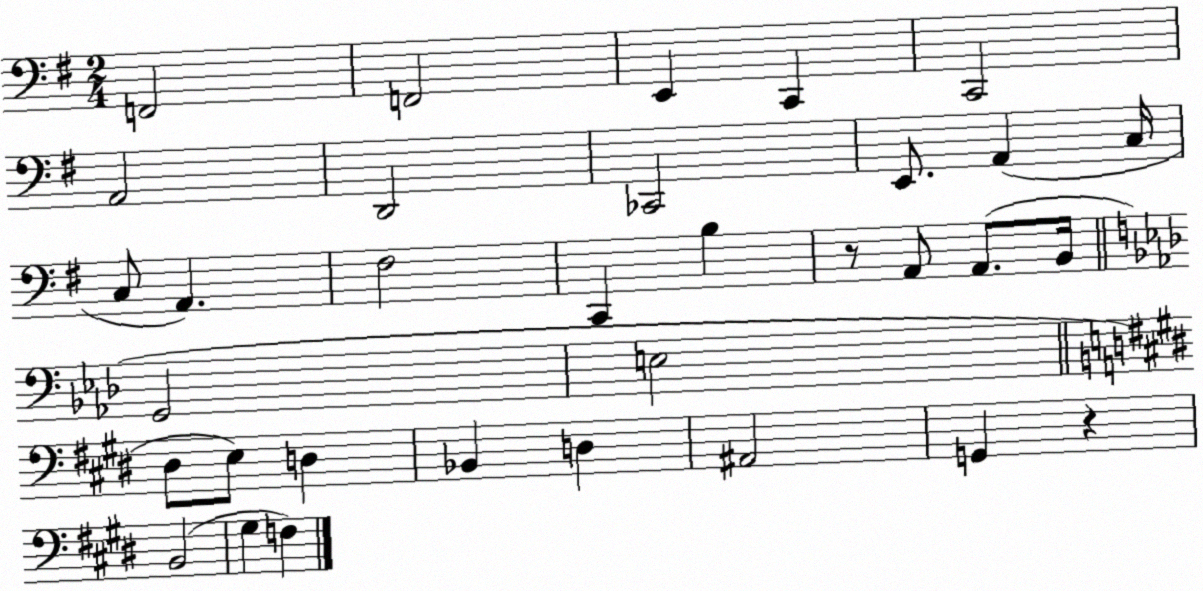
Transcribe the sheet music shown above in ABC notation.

X:1
T:
M:2/4
L:1/8
K:G clef=bass
=F,,4 | =F,,4 | E,,2 C,,2 | C,,4 |
A,,4 | D,,4 | _C,,4 | E,,3/2 (A,,2 C,/2 |
C, A,,3) | F,4 | C,,2 B,2 | z A,, (A,,3/2 B,,/2 ||
K:Fm clef=bass
G,,4 | =E,4 ||
K:E clef=bass
D, E,) =D,2 | _B,,2 =D,2 | ^A,,4 | =G,,2 z2 |
(B,,4 | G,2 =F,2) |]